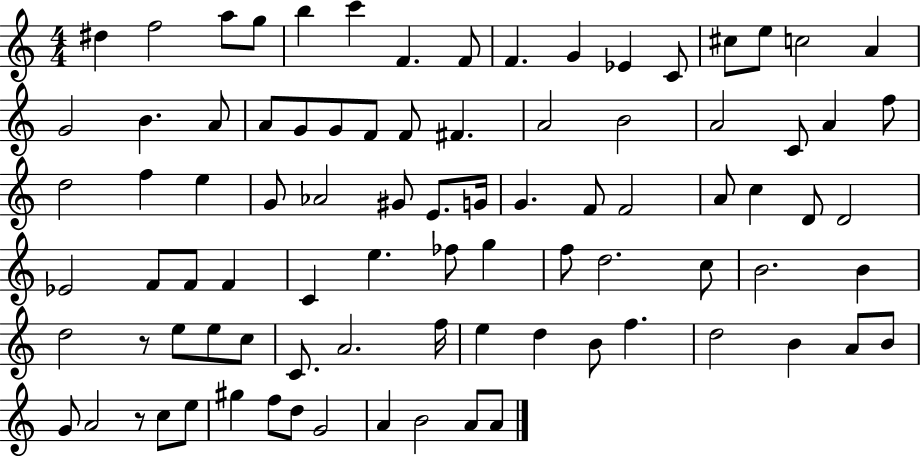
D#5/q F5/h A5/e G5/e B5/q C6/q F4/q. F4/e F4/q. G4/q Eb4/q C4/e C#5/e E5/e C5/h A4/q G4/h B4/q. A4/e A4/e G4/e G4/e F4/e F4/e F#4/q. A4/h B4/h A4/h C4/e A4/q F5/e D5/h F5/q E5/q G4/e Ab4/h G#4/e E4/e. G4/s G4/q. F4/e F4/h A4/e C5/q D4/e D4/h Eb4/h F4/e F4/e F4/q C4/q E5/q. Fb5/e G5/q F5/e D5/h. C5/e B4/h. B4/q D5/h R/e E5/e E5/e C5/e C4/e. A4/h. F5/s E5/q D5/q B4/e F5/q. D5/h B4/q A4/e B4/e G4/e A4/h R/e C5/e E5/e G#5/q F5/e D5/e G4/h A4/q B4/h A4/e A4/e